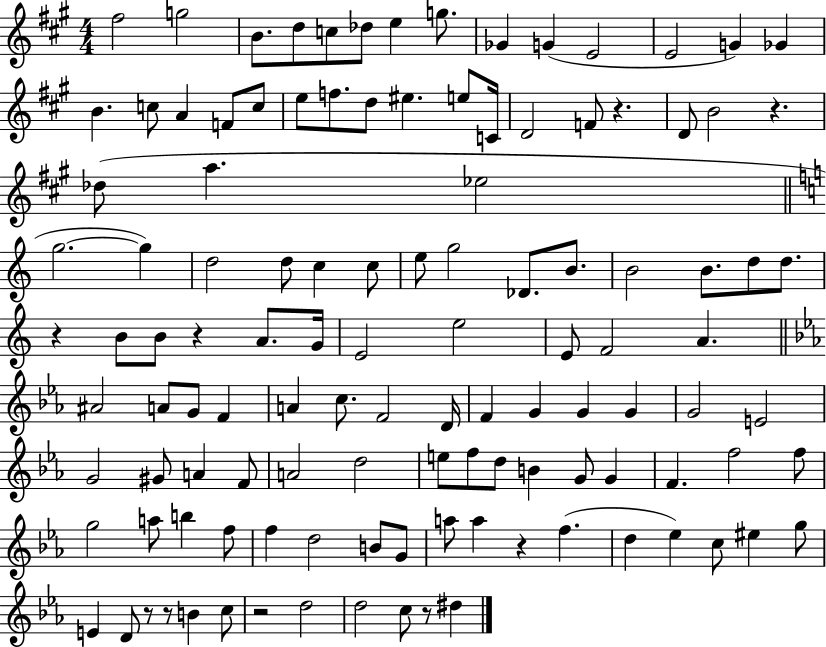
F#5/h G5/h B4/e. D5/e C5/e Db5/e E5/q G5/e. Gb4/q G4/q E4/h E4/h G4/q Gb4/q B4/q. C5/e A4/q F4/e C5/e E5/e F5/e. D5/e E#5/q. E5/e C4/s D4/h F4/e R/q. D4/e B4/h R/q. Db5/e A5/q. Eb5/h G5/h. G5/q D5/h D5/e C5/q C5/e E5/e G5/h Db4/e. B4/e. B4/h B4/e. D5/e D5/e. R/q B4/e B4/e R/q A4/e. G4/s E4/h E5/h E4/e F4/h A4/q. A#4/h A4/e G4/e F4/q A4/q C5/e. F4/h D4/s F4/q G4/q G4/q G4/q G4/h E4/h G4/h G#4/e A4/q F4/e A4/h D5/h E5/e F5/e D5/e B4/q G4/e G4/q F4/q. F5/h F5/e G5/h A5/e B5/q F5/e F5/q D5/h B4/e G4/e A5/e A5/q R/q F5/q. D5/q Eb5/q C5/e E#5/q G5/e E4/q D4/e R/e R/e B4/q C5/e R/h D5/h D5/h C5/e R/e D#5/q